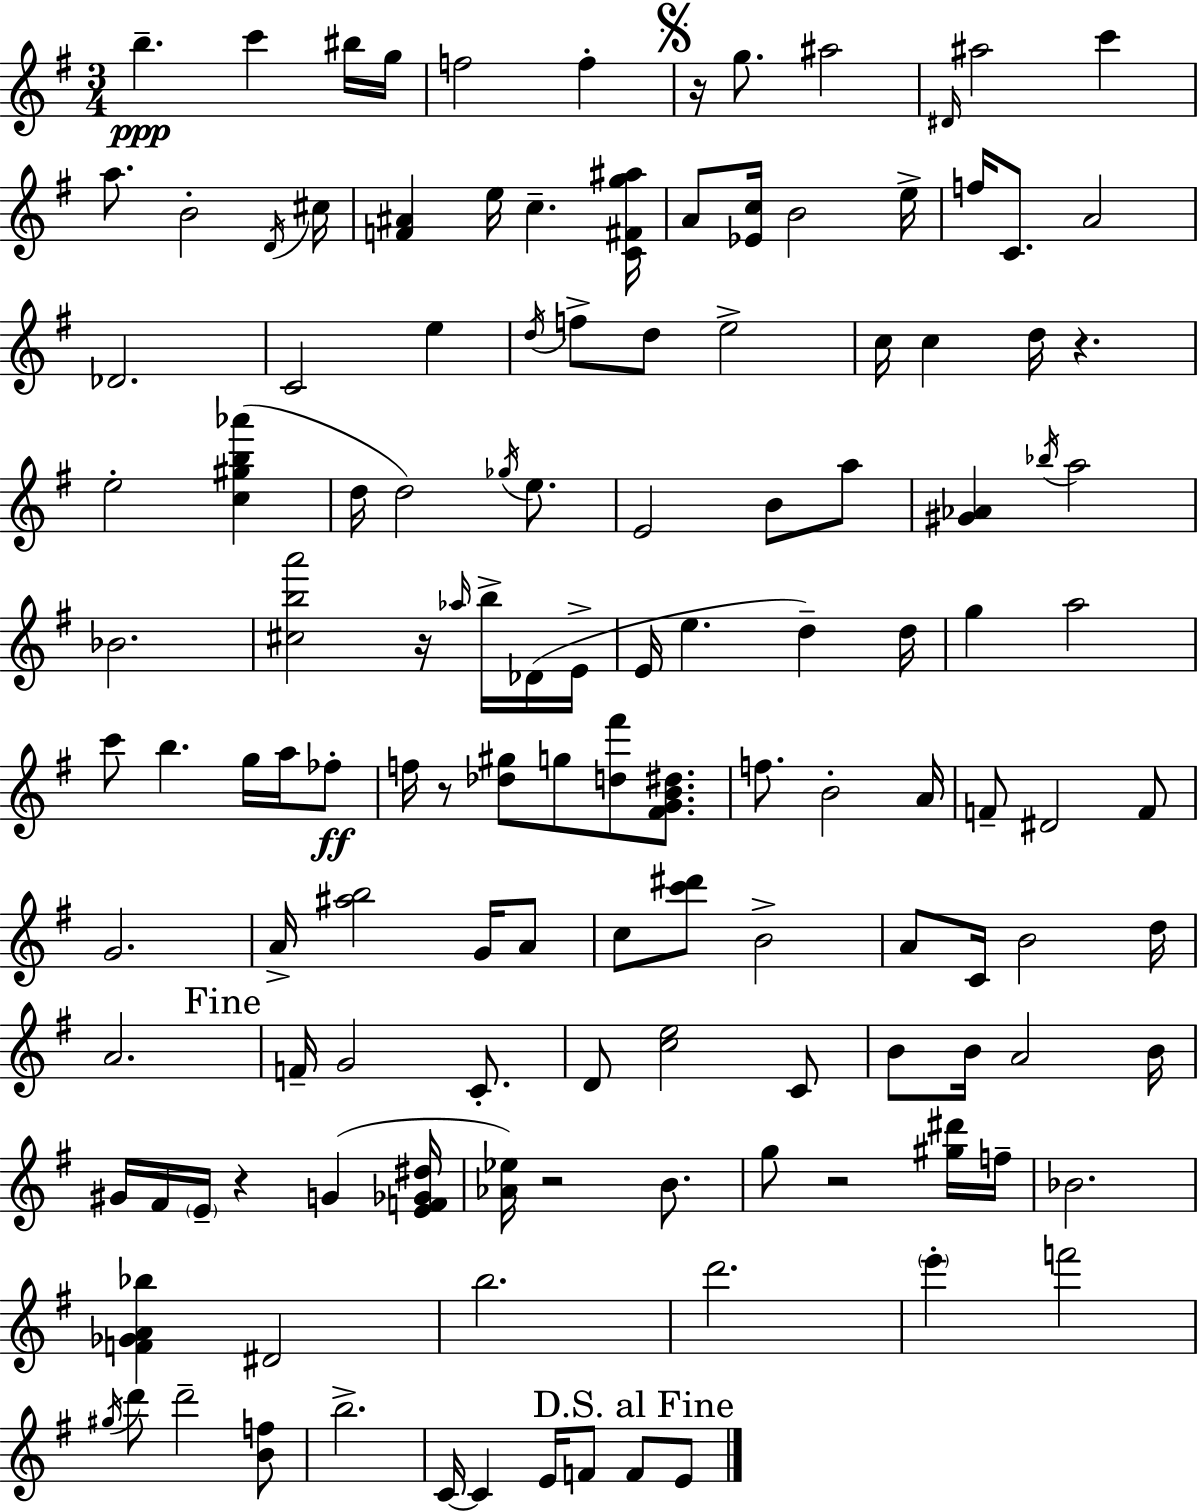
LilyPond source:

{
  \clef treble
  \numericTimeSignature
  \time 3/4
  \key g \major
  b''4.--\ppp c'''4 bis''16 g''16 | f''2 f''4-. | \mark \markup { \musicglyph "scripts.segno" } r16 g''8. ais''2 | \grace { dis'16 } ais''2 c'''4 | \break a''8. b'2-. \acciaccatura { d'16 } cis''16 | <f' ais'>4 e''16 c''4.-- <c' fis' g'' ais''>16 | a'8 <ees' c''>16 b'2 e''16-> | f''16 c'8. a'2 | \break des'2. | c'2 e''4 | \acciaccatura { d''16 } f''8-> d''8 e''2-> | c''16 c''4 d''16 r4. | \break e''2-. <c'' gis'' b'' aes'''>4( | d''16 d''2) \acciaccatura { ges''16 } e''8. | e'2 b'8 a''8 | <gis' aes'>4 \acciaccatura { bes''16 } a''2 | \break bes'2. | <cis'' b'' a'''>2 r16 \grace { aes''16 } b''16-> des'16( e'16-> | e'16 e''4. d''4--) d''16 | g''4 a''2 | \break c'''8 b''4. g''16 a''16 fes''8-.\ff | f''16 r8 <des'' gis''>8 g''8 <d'' fis'''>8 <fis' g' b' dis''>8. | f''8. b'2-. a'16 | f'8-- dis'2 f'8 | \break g'2. | a'16-> <ais'' b''>2 g'16 a'8 | c''8 <c''' dis'''>8 b'2-> | a'8 c'16 b'2 d''16 | \break a'2. | \once \override Score.RehearsalMark.break-visibility = #begin-of-line-invisible \once \override Score.RehearsalMark.self-alignment-X = #RIGHT \mark "Fine" f'16-- g'2 c'8.-. | d'8 <c'' e''>2 c'8 | b'8 b'16 a'2 b'16 | \break gis'16 fis'16 \parenthesize e'16-- r4 g'4( <e' f' ges' dis''>16 | <aes' ees''>16) r2 b'8. | g''8 r2 <gis'' dis'''>16 f''16-- | bes'2. | \break <f' ges' a' bes''>4 dis'2 | b''2. | d'''2. | \parenthesize e'''4-. f'''2 | \break \acciaccatura { gis''16 } d'''8 d'''2-- <b' f''>8 | b''2.-> | c'16~ c'4 e'16 f'8 f'8 e'8 | \once \override Score.RehearsalMark.break-visibility = #begin-of-line-invisible \once \override Score.RehearsalMark.self-alignment-X = #RIGHT \mark "D.S. al Fine" \bar "|."
}